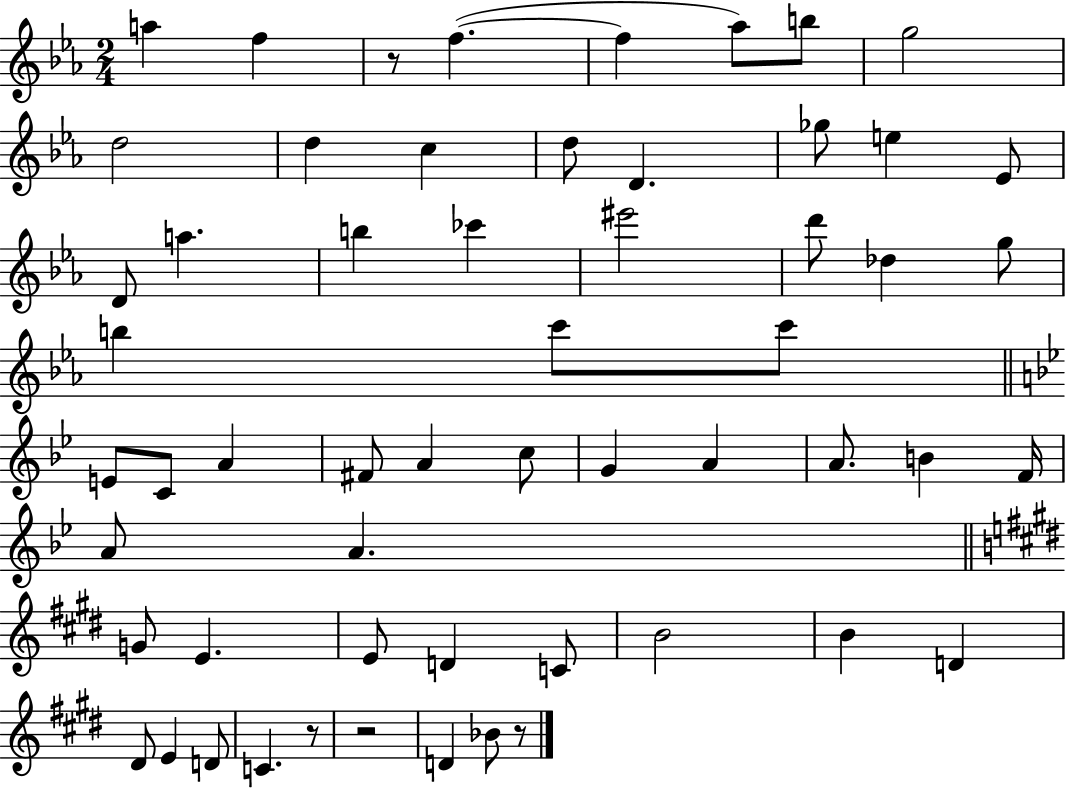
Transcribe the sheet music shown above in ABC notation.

X:1
T:
M:2/4
L:1/8
K:Eb
=a2 f2 | z (f3- | f2 a) =b | g4 |
d4 | d2 c2 | d D3 | _g =e2 _E |
D =a3 | =b2 _c'2 | ^e'4 | d' _d2 g |
=b2 c' c' ||
K:Bb
=E C A2 | ^F A2 c | G2 A2 | A3/2 =B2 F/2 |
A A3 ||
K:E
=G E3 | E =D2 =C | B4 | B2 =D2 |
D E2 =D | =C3 z | z4 | =D2 _B z |]